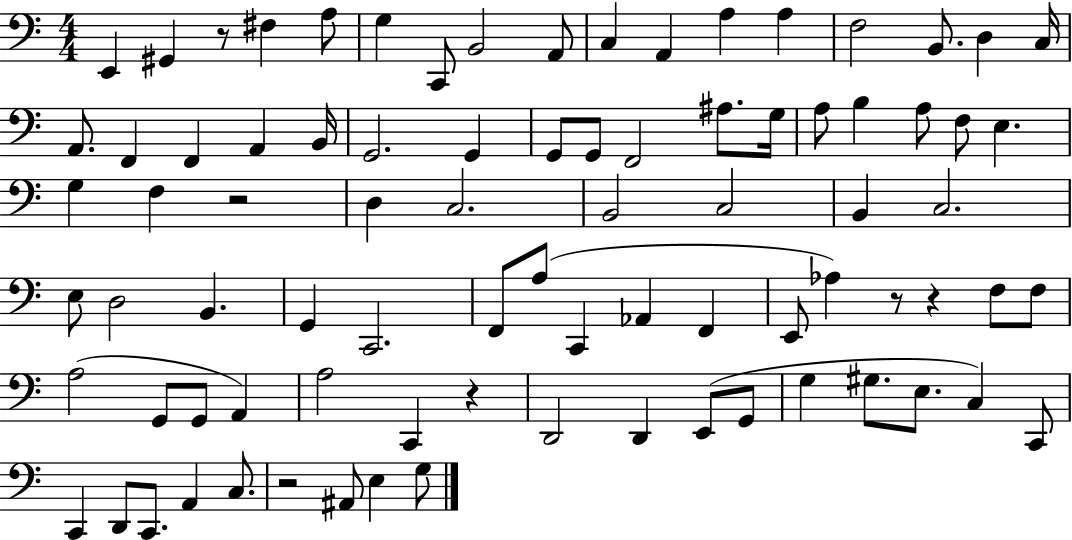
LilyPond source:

{
  \clef bass
  \numericTimeSignature
  \time 4/4
  \key c \major
  e,4 gis,4 r8 fis4 a8 | g4 c,8 b,2 a,8 | c4 a,4 a4 a4 | f2 b,8. d4 c16 | \break a,8. f,4 f,4 a,4 b,16 | g,2. g,4 | g,8 g,8 f,2 ais8. g16 | a8 b4 a8 f8 e4. | \break g4 f4 r2 | d4 c2. | b,2 c2 | b,4 c2. | \break e8 d2 b,4. | g,4 c,2. | f,8 a8( c,4 aes,4 f,4 | e,8 aes4) r8 r4 f8 f8 | \break a2( g,8 g,8 a,4) | a2 c,4 r4 | d,2 d,4 e,8( g,8 | g4 gis8. e8. c4) c,8 | \break c,4 d,8 c,8. a,4 c8. | r2 ais,8 e4 g8 | \bar "|."
}